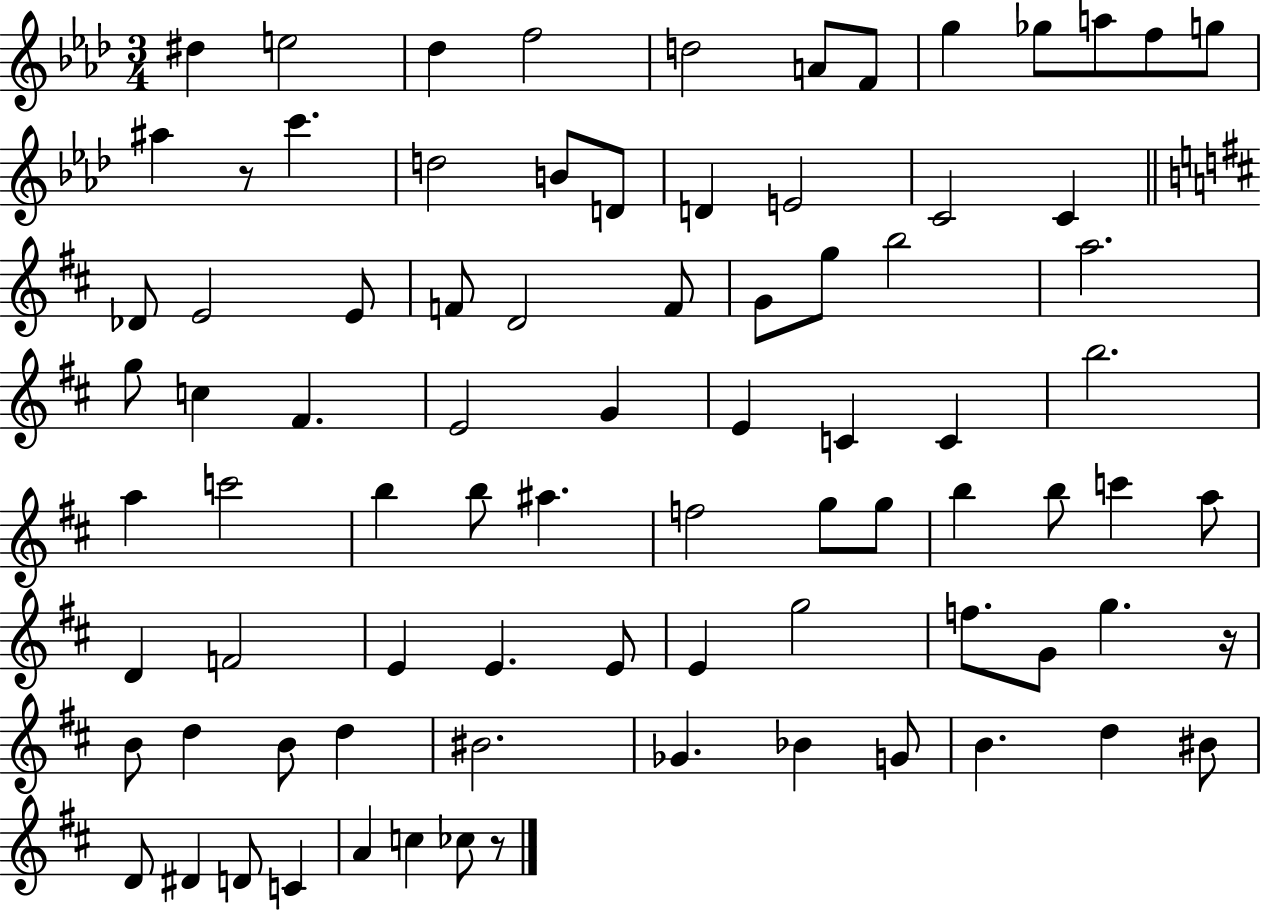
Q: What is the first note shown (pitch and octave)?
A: D#5